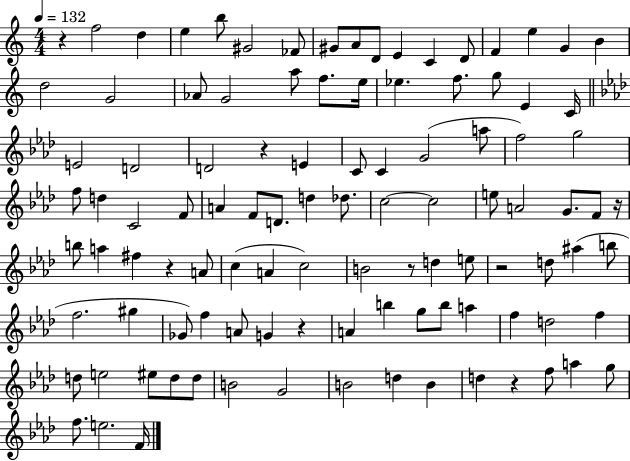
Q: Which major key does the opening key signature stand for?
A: C major